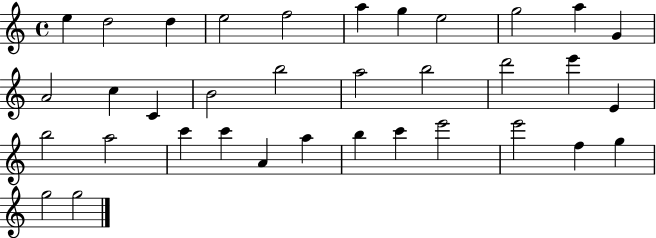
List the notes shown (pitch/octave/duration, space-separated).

E5/q D5/h D5/q E5/h F5/h A5/q G5/q E5/h G5/h A5/q G4/q A4/h C5/q C4/q B4/h B5/h A5/h B5/h D6/h E6/q E4/q B5/h A5/h C6/q C6/q A4/q A5/q B5/q C6/q E6/h E6/h F5/q G5/q G5/h G5/h